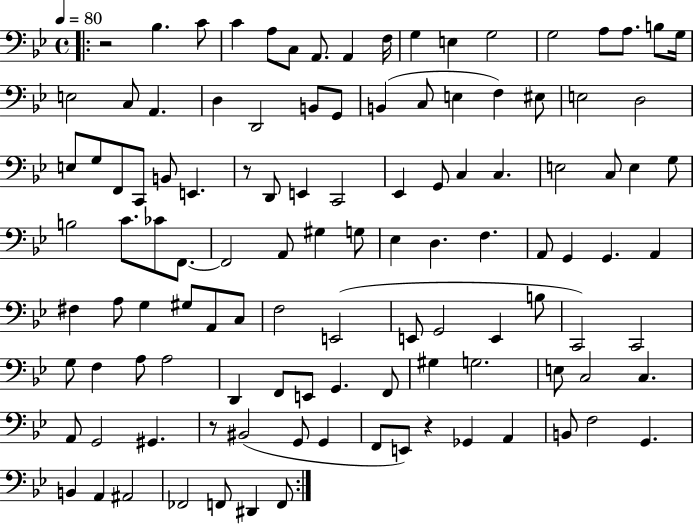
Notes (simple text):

R/h Bb3/q. C4/e C4/q A3/e C3/e A2/e. A2/q F3/s G3/q E3/q G3/h G3/h A3/e A3/e. B3/e G3/s E3/h C3/e A2/q. D3/q D2/h B2/e G2/e B2/q C3/e E3/q F3/q E#3/e E3/h D3/h E3/e G3/e F2/e C2/e B2/e E2/q. R/e D2/e E2/q C2/h Eb2/q G2/e C3/q C3/q. E3/h C3/e E3/q G3/e B3/h C4/e. Cb4/e F2/e. F2/h A2/e G#3/q G3/e Eb3/q D3/q. F3/q. A2/e G2/q G2/q. A2/q F#3/q A3/e G3/q G#3/e A2/e C3/e F3/h E2/h E2/e G2/h E2/q B3/e C2/h C2/h G3/e F3/q A3/e A3/h D2/q F2/e E2/e G2/q. F2/e G#3/q G3/h. E3/e C3/h C3/q. A2/e G2/h G#2/q. R/e B#2/h G2/e G2/q F2/e E2/e R/q Gb2/q A2/q B2/e F3/h G2/q. B2/q A2/q A#2/h Fb2/h F2/e D#2/q F2/e